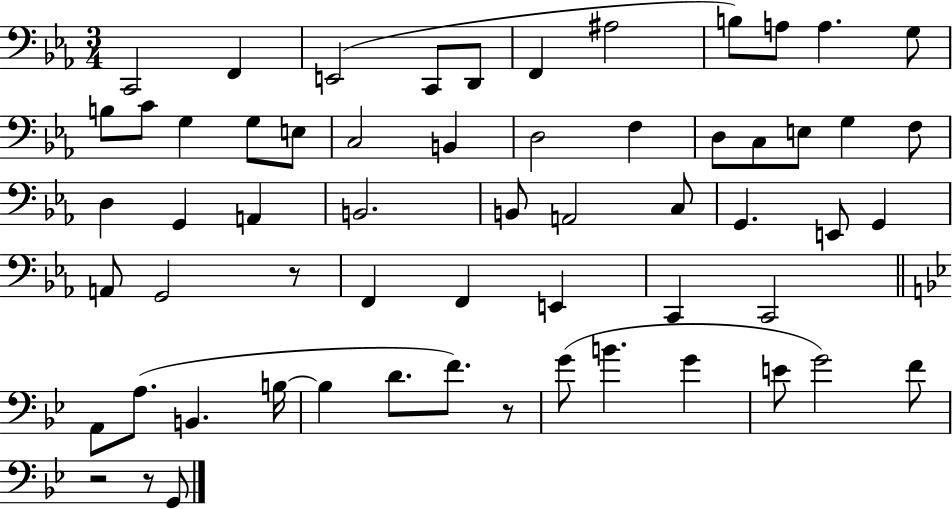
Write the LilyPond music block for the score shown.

{
  \clef bass
  \numericTimeSignature
  \time 3/4
  \key ees \major
  c,2 f,4 | e,2( c,8 d,8 | f,4 ais2 | b8) a8 a4. g8 | \break b8 c'8 g4 g8 e8 | c2 b,4 | d2 f4 | d8 c8 e8 g4 f8 | \break d4 g,4 a,4 | b,2. | b,8 a,2 c8 | g,4. e,8 g,4 | \break a,8 g,2 r8 | f,4 f,4 e,4 | c,4 c,2 | \bar "||" \break \key bes \major a,8 a8.( b,4. b16~ | b4 d'8. f'8.) r8 | g'8( b'4. g'4 | e'8 g'2) f'8 | \break r2 r8 g,8 | \bar "|."
}